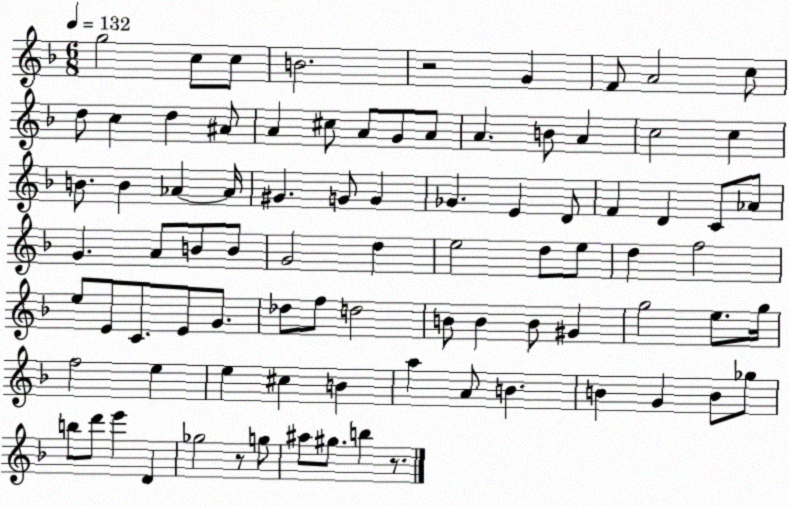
X:1
T:
M:6/8
L:1/8
Q:1/4=132
K:F
g4 c c | =B6 | z4 G2 | F A4 c |
d c2 d2 ^A | A2 ^c A G A | A3 =B A2 | c4 c2 |
=B3/2 =B2 _A2- _A/2 | ^G3 =G =G2 | _G3 E2 D | F2 D2 C _A |
G3 A =B =B | G4 d2 | e4 d e | d2 f4 |
e E C3/2 E G3/2 | _d f =d4 | =B =B2 =B ^G2 | g4 e3/2 g/2 |
f4 e2 | e2 ^c2 =B2 | a2 A =B3 | =B2 G2 =B _g |
=b d' e'2 D2 | _g4 z =g | ^a ^g3/2 =b2 z3/2 |]